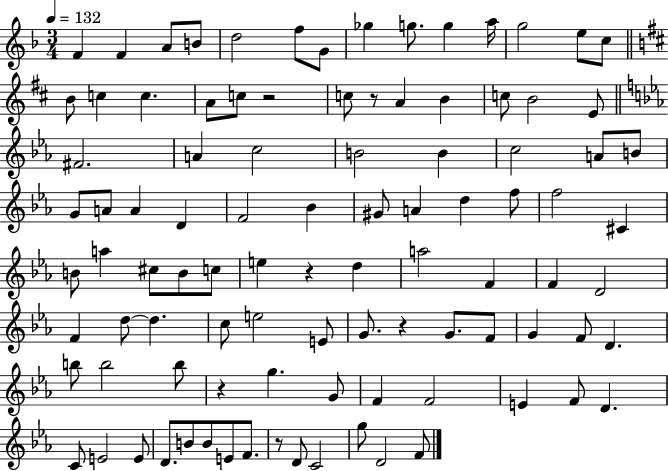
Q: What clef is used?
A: treble